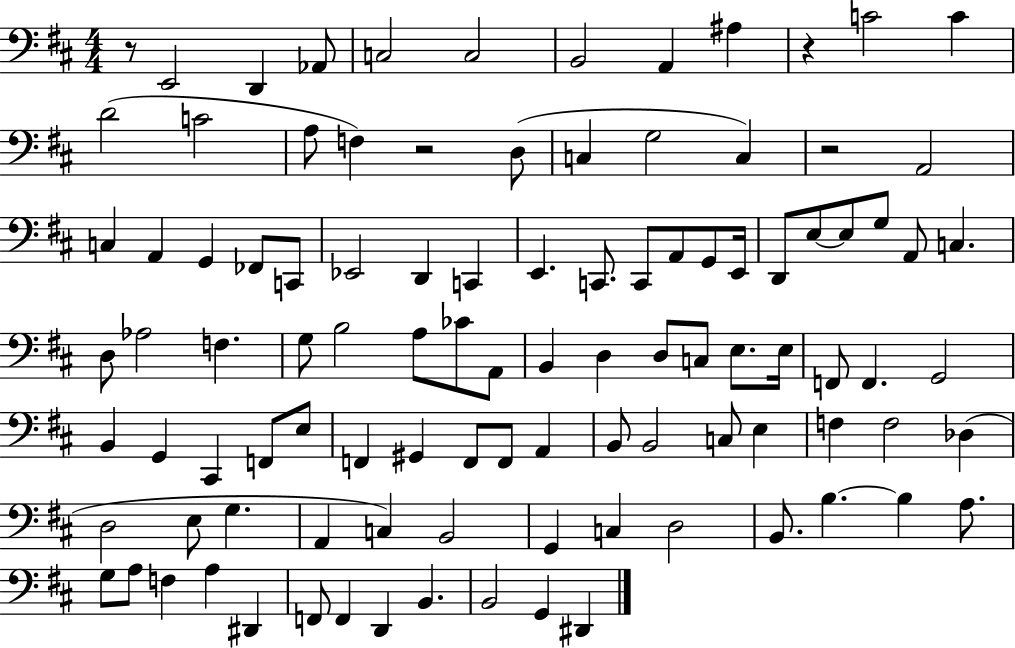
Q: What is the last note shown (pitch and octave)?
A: D#2